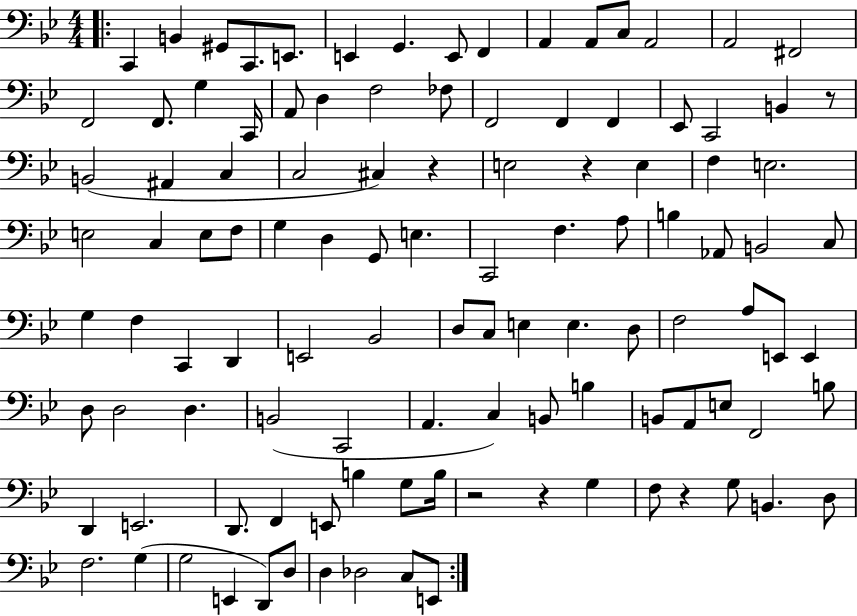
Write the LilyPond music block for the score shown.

{
  \clef bass
  \numericTimeSignature
  \time 4/4
  \key bes \major
  \repeat volta 2 { \bar ".|:" c,4 b,4 gis,8 c,8. e,8. | e,4 g,4. e,8 f,4 | a,4 a,8 c8 a,2 | a,2 fis,2 | \break f,2 f,8. g4 c,16 | a,8 d4 f2 fes8 | f,2 f,4 f,4 | ees,8 c,2 b,4 r8 | \break b,2( ais,4 c4 | c2 cis4) r4 | e2 r4 e4 | f4 e2. | \break e2 c4 e8 f8 | g4 d4 g,8 e4. | c,2 f4. a8 | b4 aes,8 b,2 c8 | \break g4 f4 c,4 d,4 | e,2 bes,2 | d8 c8 e4 e4. d8 | f2 a8 e,8 e,4 | \break d8 d2 d4. | b,2( c,2 | a,4. c4) b,8 b4 | b,8 a,8 e8 f,2 b8 | \break d,4 e,2. | d,8. f,4 e,8 b4 g8 b16 | r2 r4 g4 | f8 r4 g8 b,4. d8 | \break f2. g4( | g2 e,4 d,8) d8 | d4 des2 c8 e,8 | }
}